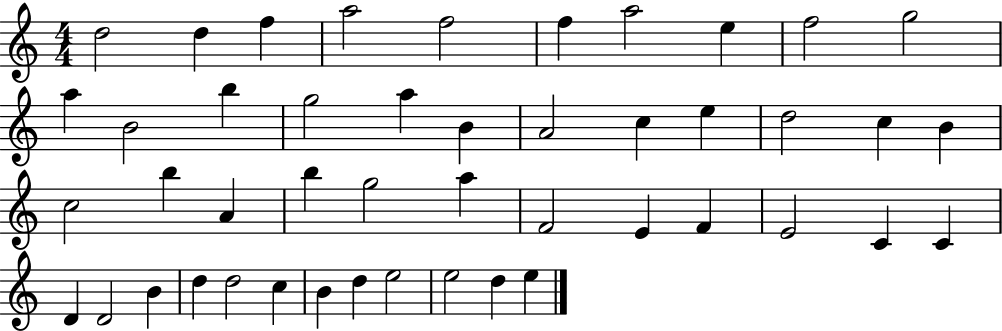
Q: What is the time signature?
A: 4/4